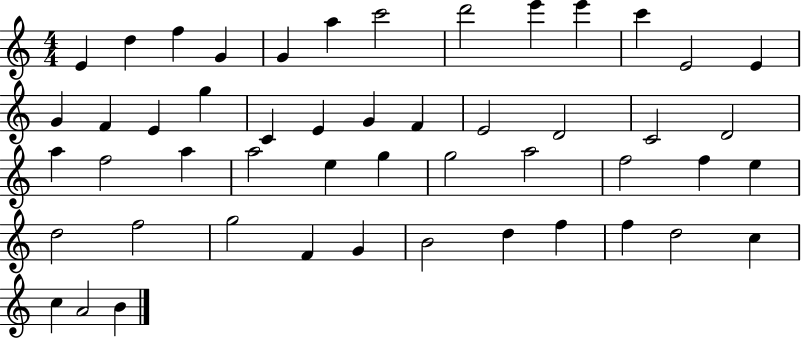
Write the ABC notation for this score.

X:1
T:
M:4/4
L:1/8
K:C
E2 d2 f2 G2 | G2 a2 c'4 | d'4 e'2 e'2 | c'2 E4 E2 |
G2 F2 E2 g2 | C2 E2 G2 F2 | E4 D4 | C4 D4 |
a2 f4 a2 | a4 e2 g2 | g4 a4 | f4 f2 e2 |
d4 f4 | g4 F2 G2 | B4 d2 f2 | f2 d4 c2 |
c2 A4 B2 |]